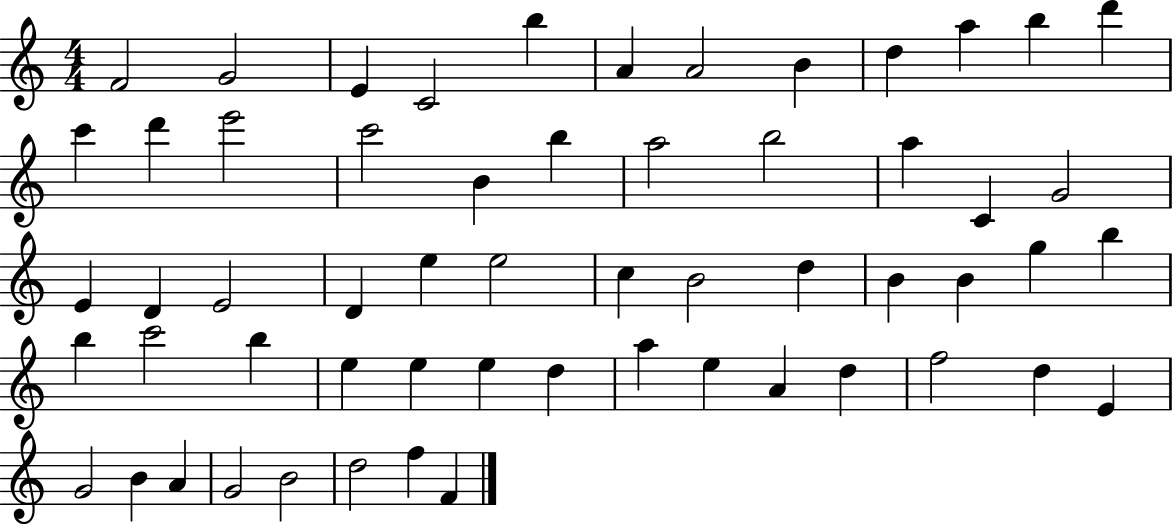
F4/h G4/h E4/q C4/h B5/q A4/q A4/h B4/q D5/q A5/q B5/q D6/q C6/q D6/q E6/h C6/h B4/q B5/q A5/h B5/h A5/q C4/q G4/h E4/q D4/q E4/h D4/q E5/q E5/h C5/q B4/h D5/q B4/q B4/q G5/q B5/q B5/q C6/h B5/q E5/q E5/q E5/q D5/q A5/q E5/q A4/q D5/q F5/h D5/q E4/q G4/h B4/q A4/q G4/h B4/h D5/h F5/q F4/q